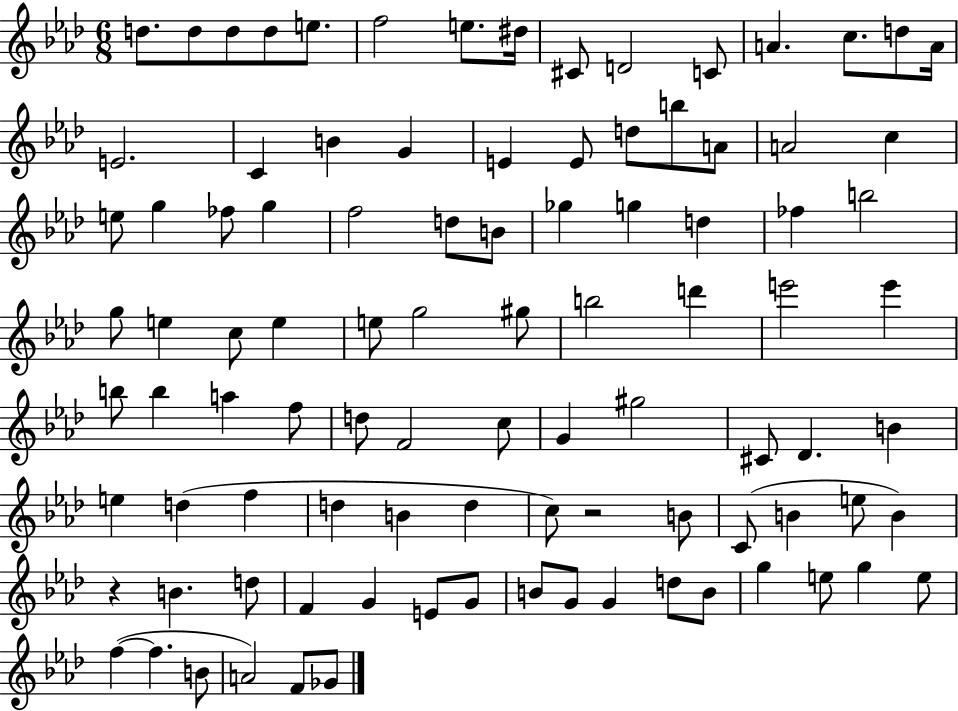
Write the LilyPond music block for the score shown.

{
  \clef treble
  \numericTimeSignature
  \time 6/8
  \key aes \major
  d''8. d''8 d''8 d''8 e''8. | f''2 e''8. dis''16 | cis'8 d'2 c'8 | a'4. c''8. d''8 a'16 | \break e'2. | c'4 b'4 g'4 | e'4 e'8 d''8 b''8 a'8 | a'2 c''4 | \break e''8 g''4 fes''8 g''4 | f''2 d''8 b'8 | ges''4 g''4 d''4 | fes''4 b''2 | \break g''8 e''4 c''8 e''4 | e''8 g''2 gis''8 | b''2 d'''4 | e'''2 e'''4 | \break b''8 b''4 a''4 f''8 | d''8 f'2 c''8 | g'4 gis''2 | cis'8 des'4. b'4 | \break e''4 d''4( f''4 | d''4 b'4 d''4 | c''8) r2 b'8 | c'8( b'4 e''8 b'4) | \break r4 b'4. d''8 | f'4 g'4 e'8 g'8 | b'8 g'8 g'4 d''8 b'8 | g''4 e''8 g''4 e''8 | \break f''4~( f''4. b'8 | a'2) f'8 ges'8 | \bar "|."
}